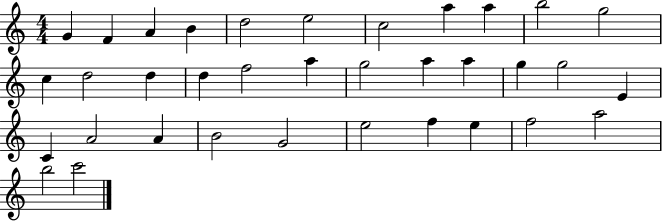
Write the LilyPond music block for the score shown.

{
  \clef treble
  \numericTimeSignature
  \time 4/4
  \key c \major
  g'4 f'4 a'4 b'4 | d''2 e''2 | c''2 a''4 a''4 | b''2 g''2 | \break c''4 d''2 d''4 | d''4 f''2 a''4 | g''2 a''4 a''4 | g''4 g''2 e'4 | \break c'4 a'2 a'4 | b'2 g'2 | e''2 f''4 e''4 | f''2 a''2 | \break b''2 c'''2 | \bar "|."
}